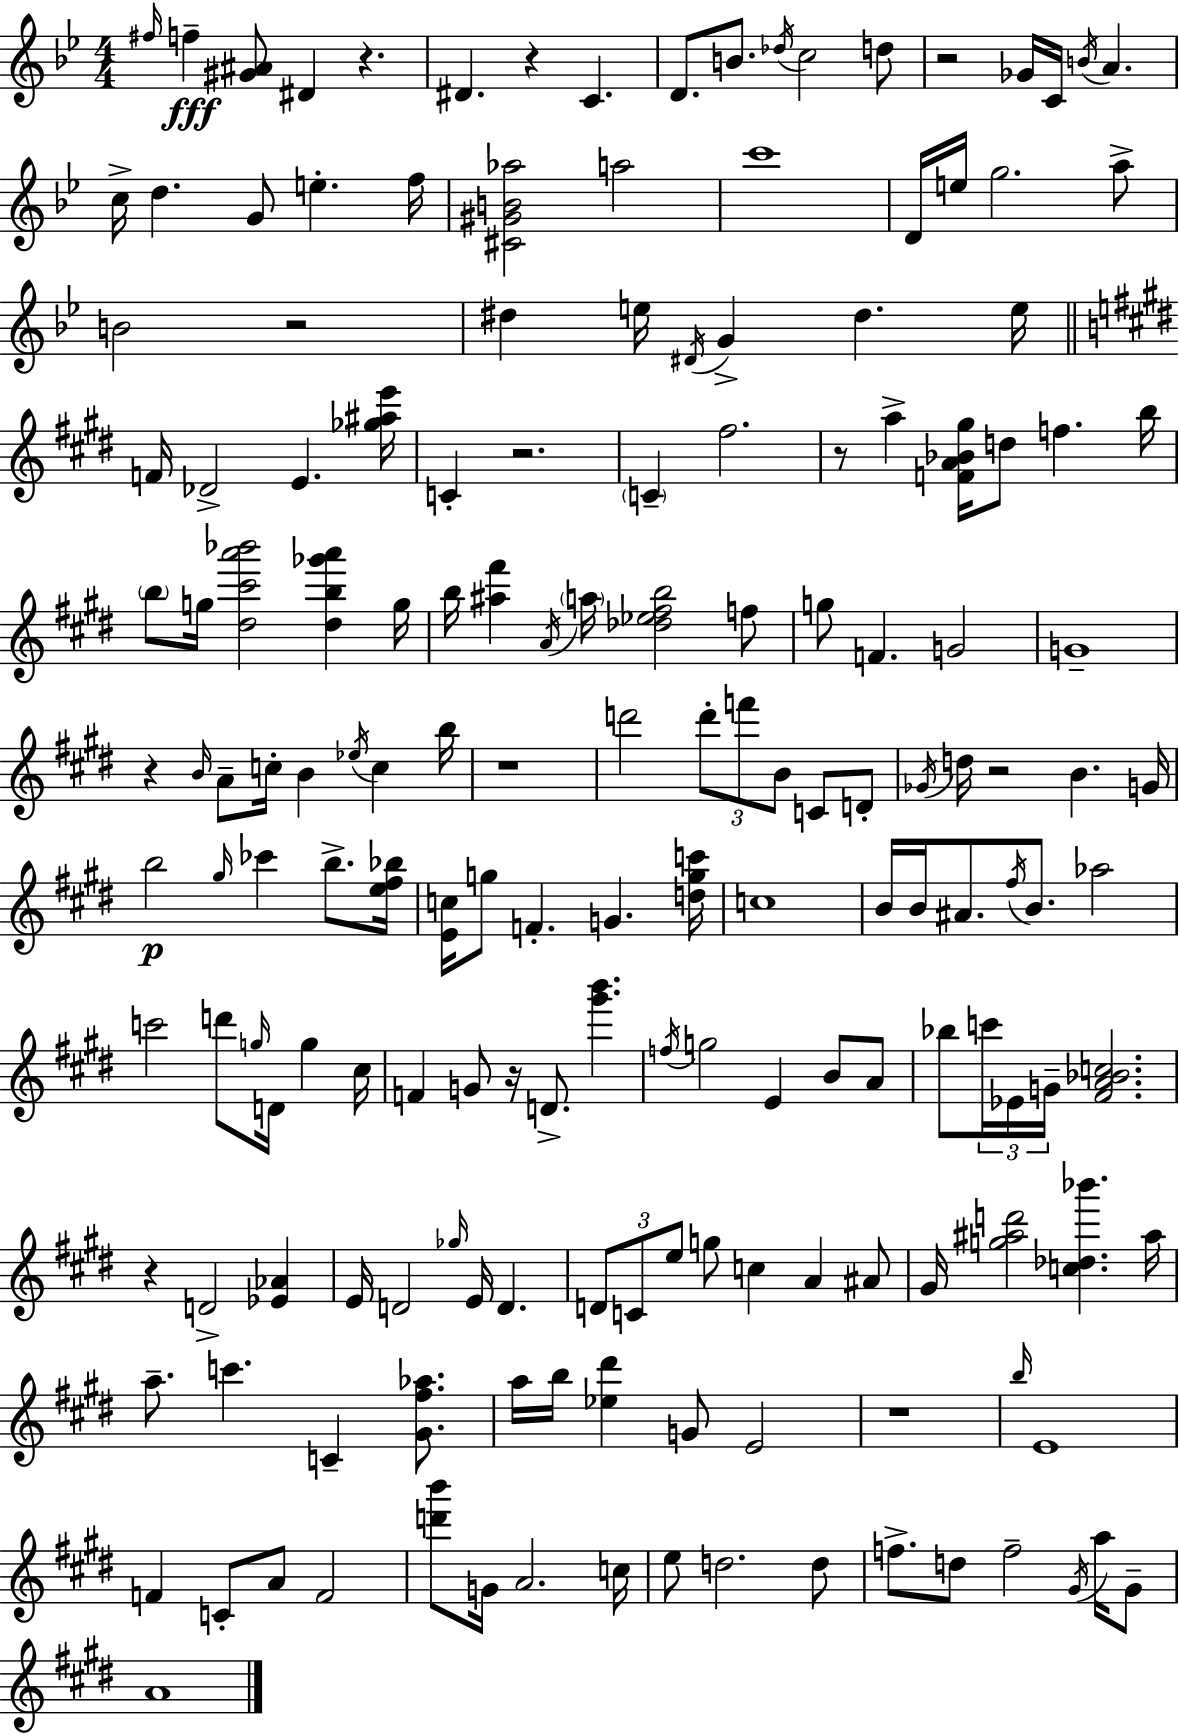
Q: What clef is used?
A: treble